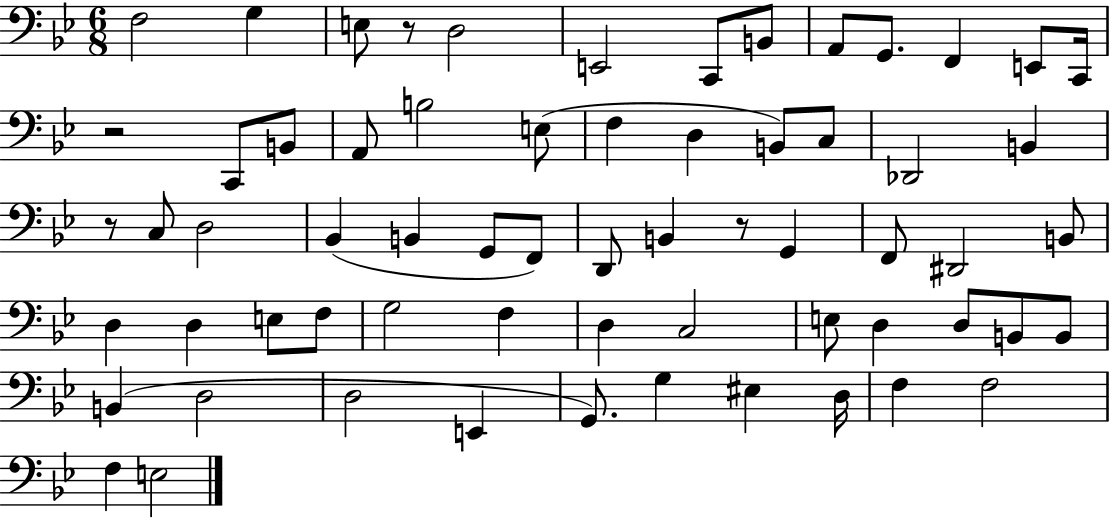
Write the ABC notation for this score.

X:1
T:
M:6/8
L:1/8
K:Bb clef=bass
F,4 G,2 | =E, z D,4 | =E,,4 C,, =B,, | A,, G,,3/2 F,,2 =E,, C,,/2 |
z4 C,, =B,, | A,, =B,4 (=E, | F,2 D,2 =B,,) C, | _D,,4 =B,,2 |
z C, D,4 | (B,,2 =B,,2 G,, F,,) | D,, =B,,2 z G,,2 | F,, ^D,,4 =B,, |
D,2 D,2 =E, F, | G,4 F,2 | D,2 C,4 | =E, D,2 D, =B,, =B,, |
(=B,,2 D,4 | D,4 =E,,2 | G,,3/2) G,2 ^E,2 D,/2 | F,2 F,4 |
F,2 =E,4 |]